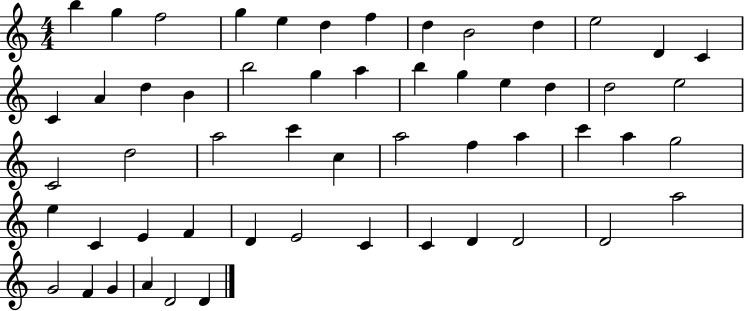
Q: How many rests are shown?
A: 0